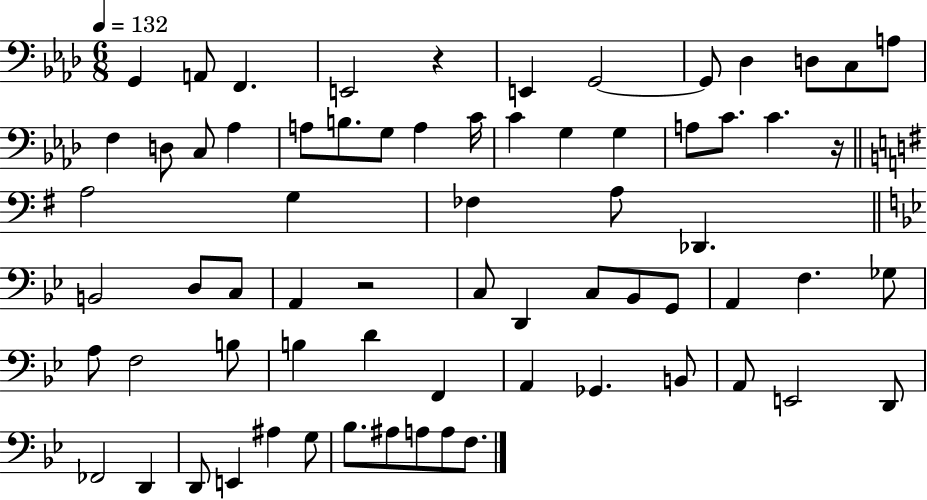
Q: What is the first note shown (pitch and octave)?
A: G2